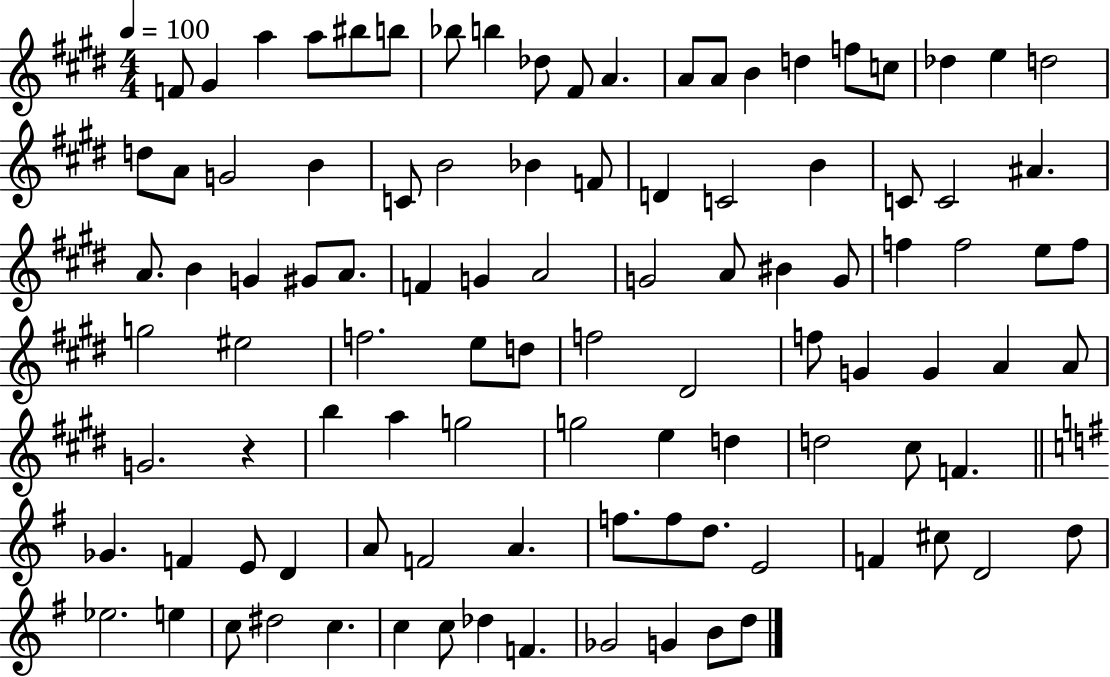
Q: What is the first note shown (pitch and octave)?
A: F4